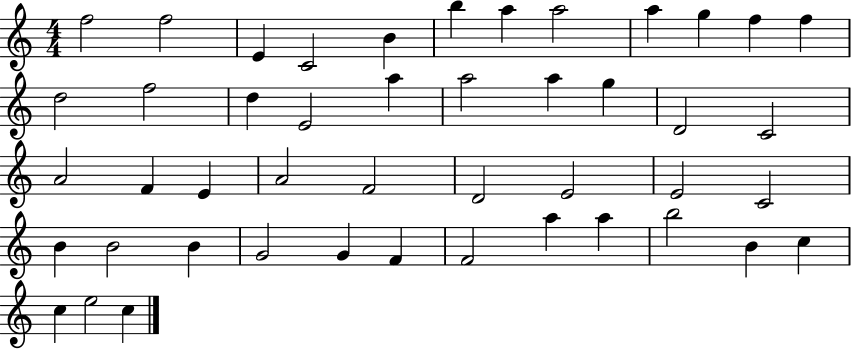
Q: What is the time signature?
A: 4/4